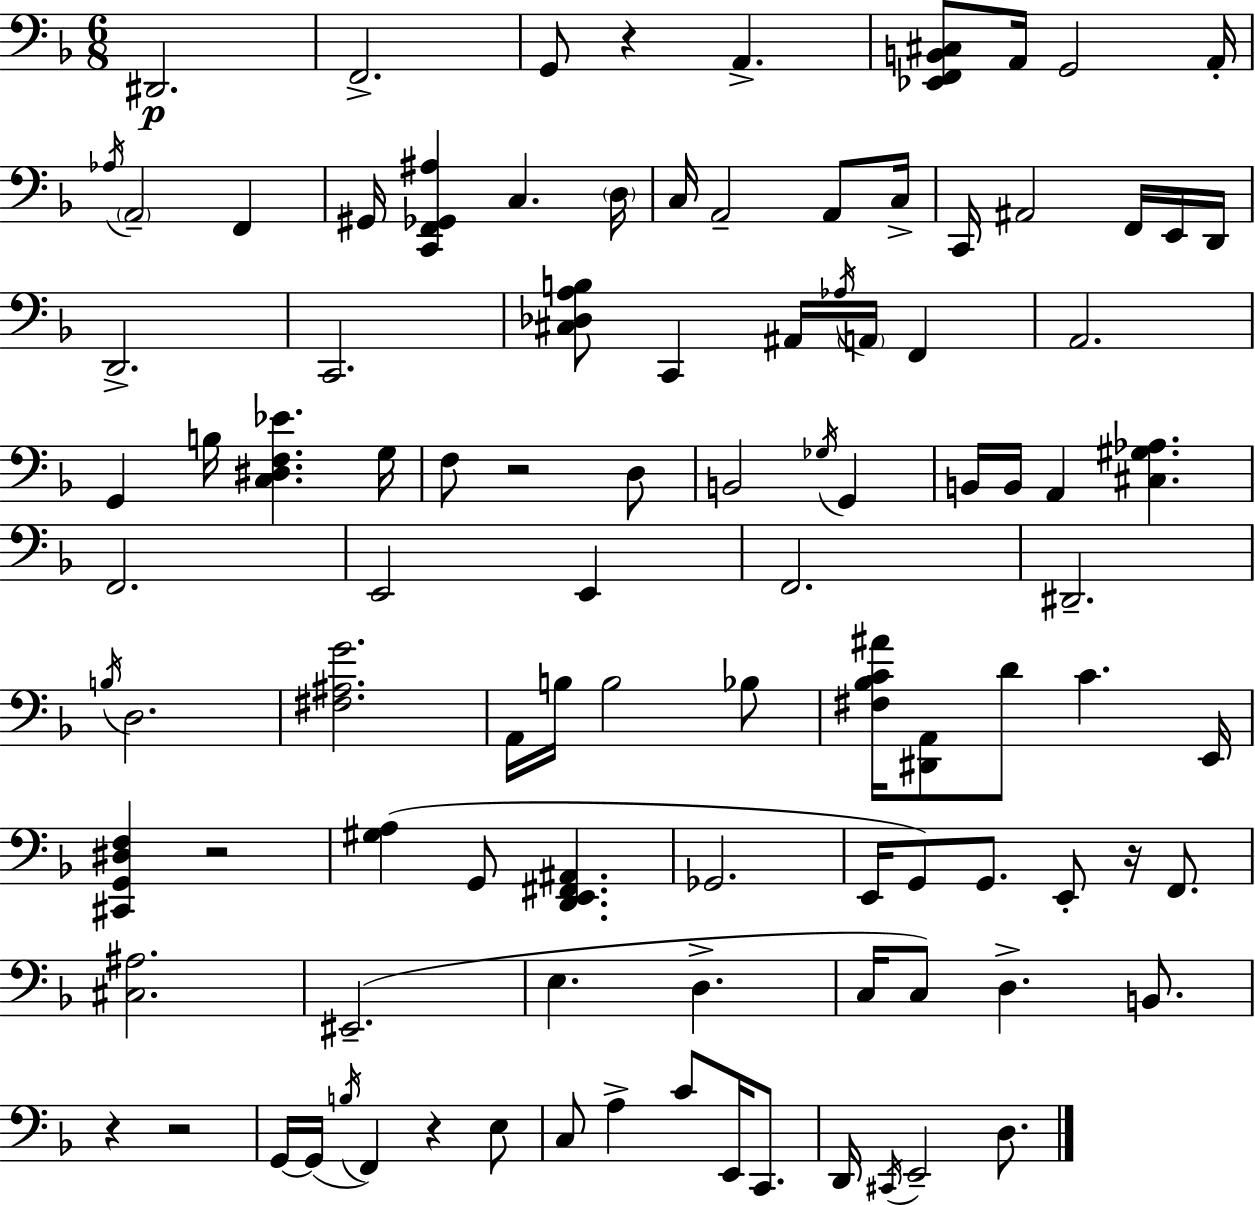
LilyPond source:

{
  \clef bass
  \numericTimeSignature
  \time 6/8
  \key d \minor
  dis,2.\p | f,2.-> | g,8 r4 a,4.-> | <ees, f, b, cis>8 a,16 g,2 a,16-. | \break \acciaccatura { aes16 } \parenthesize a,2-- f,4 | gis,16 <c, f, ges, ais>4 c4. \parenthesize d16 | c16 a,2-- a,8 c16-> | c,16 ais,2 f,16 e,16 d,16 | \break d,2.-> | c,2. | <cis des a b>8 c,4 ais,16 \acciaccatura { aes16 } \parenthesize a,16 f,4 | a,2. | \break g,4 b16 <c dis f ees'>4. g16 | f8 r2 d8 | b,2 \acciaccatura { ges16 } g,4 | b,16 b,16 a,4 <cis gis aes>4. | \break f,2. | e,2 e,4 | f,2. | dis,2.-- | \break \acciaccatura { b16 } d2. | <fis ais g'>2. | a,16 b16 b2 bes8 | <fis bes c' ais'>16 <dis, a,>8 d'8 c'4. e,16 | \break <cis, g, dis f>4 r2 | <gis a>4( g,8 <d, e, fis, ais,>4. | ges,2. | e,16 g,8) g,8. e,8-. r16 f,8. | \break <cis ais>2. | eis,2.--( | e4. d4.-> | c16 c8) d4.-> b,8. | \break r4 r2 | g,16~ g,16( \acciaccatura { b16 } f,4) r4 e8 | c8 a4-> c'8 e,16 c,8. | d,16 \acciaccatura { cis,16 } e,2-- d8. | \break \bar "|."
}